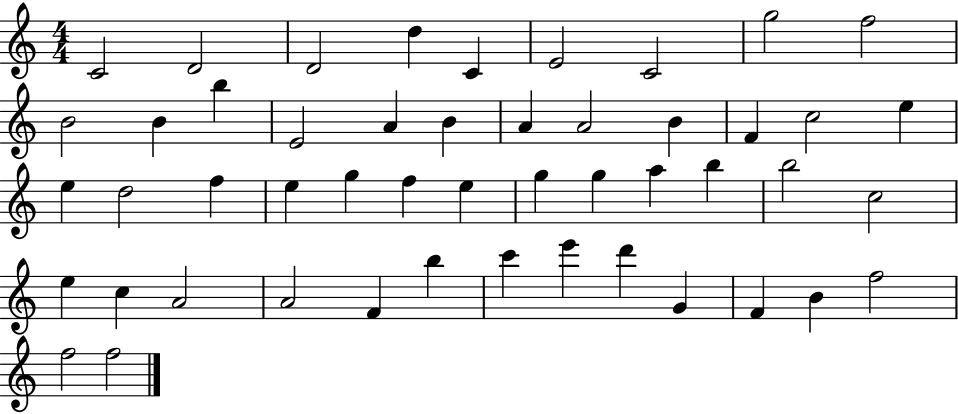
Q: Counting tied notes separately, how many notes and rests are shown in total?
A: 49